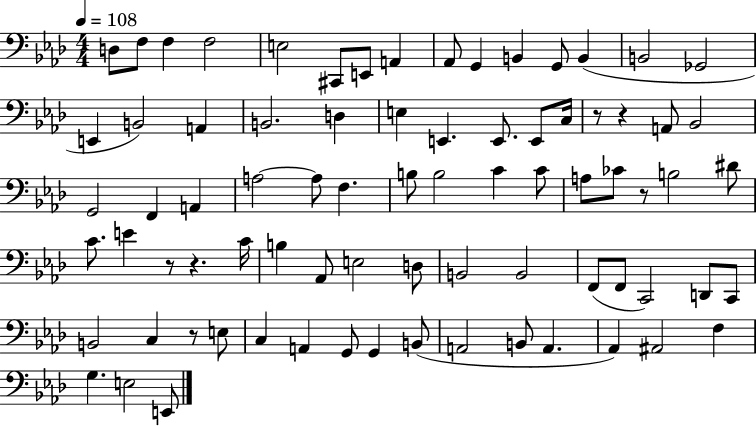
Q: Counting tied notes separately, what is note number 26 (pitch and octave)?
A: A2